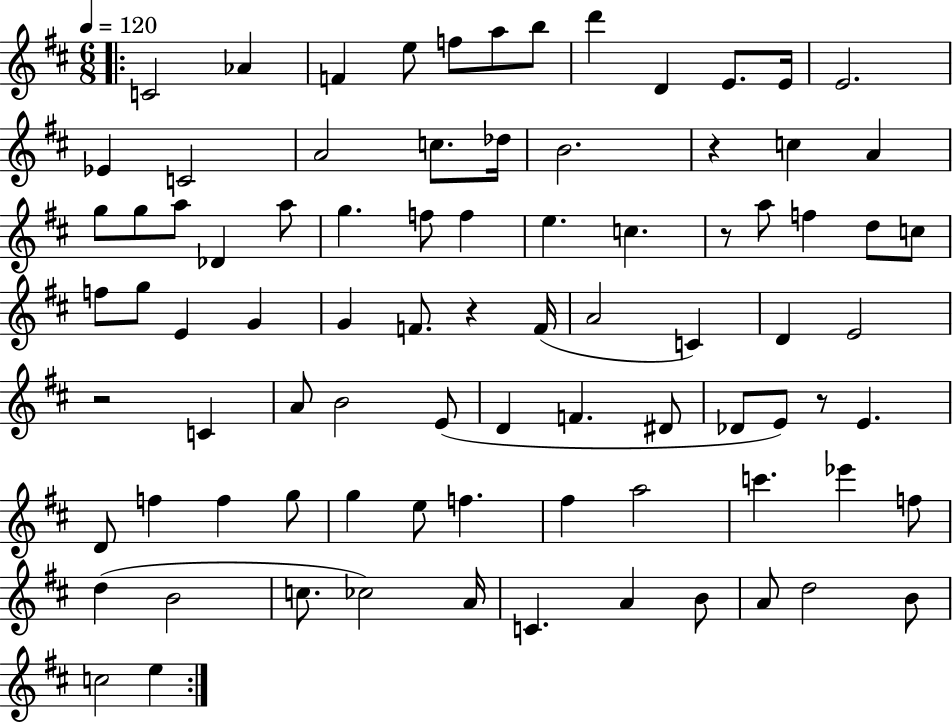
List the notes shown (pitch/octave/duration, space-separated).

C4/h Ab4/q F4/q E5/e F5/e A5/e B5/e D6/q D4/q E4/e. E4/s E4/h. Eb4/q C4/h A4/h C5/e. Db5/s B4/h. R/q C5/q A4/q G5/e G5/e A5/e Db4/q A5/e G5/q. F5/e F5/q E5/q. C5/q. R/e A5/e F5/q D5/e C5/e F5/e G5/e E4/q G4/q G4/q F4/e. R/q F4/s A4/h C4/q D4/q E4/h R/h C4/q A4/e B4/h E4/e D4/q F4/q. D#4/e Db4/e E4/e R/e E4/q. D4/e F5/q F5/q G5/e G5/q E5/e F5/q. F#5/q A5/h C6/q. Eb6/q F5/e D5/q B4/h C5/e. Cb5/h A4/s C4/q. A4/q B4/e A4/e D5/h B4/e C5/h E5/q